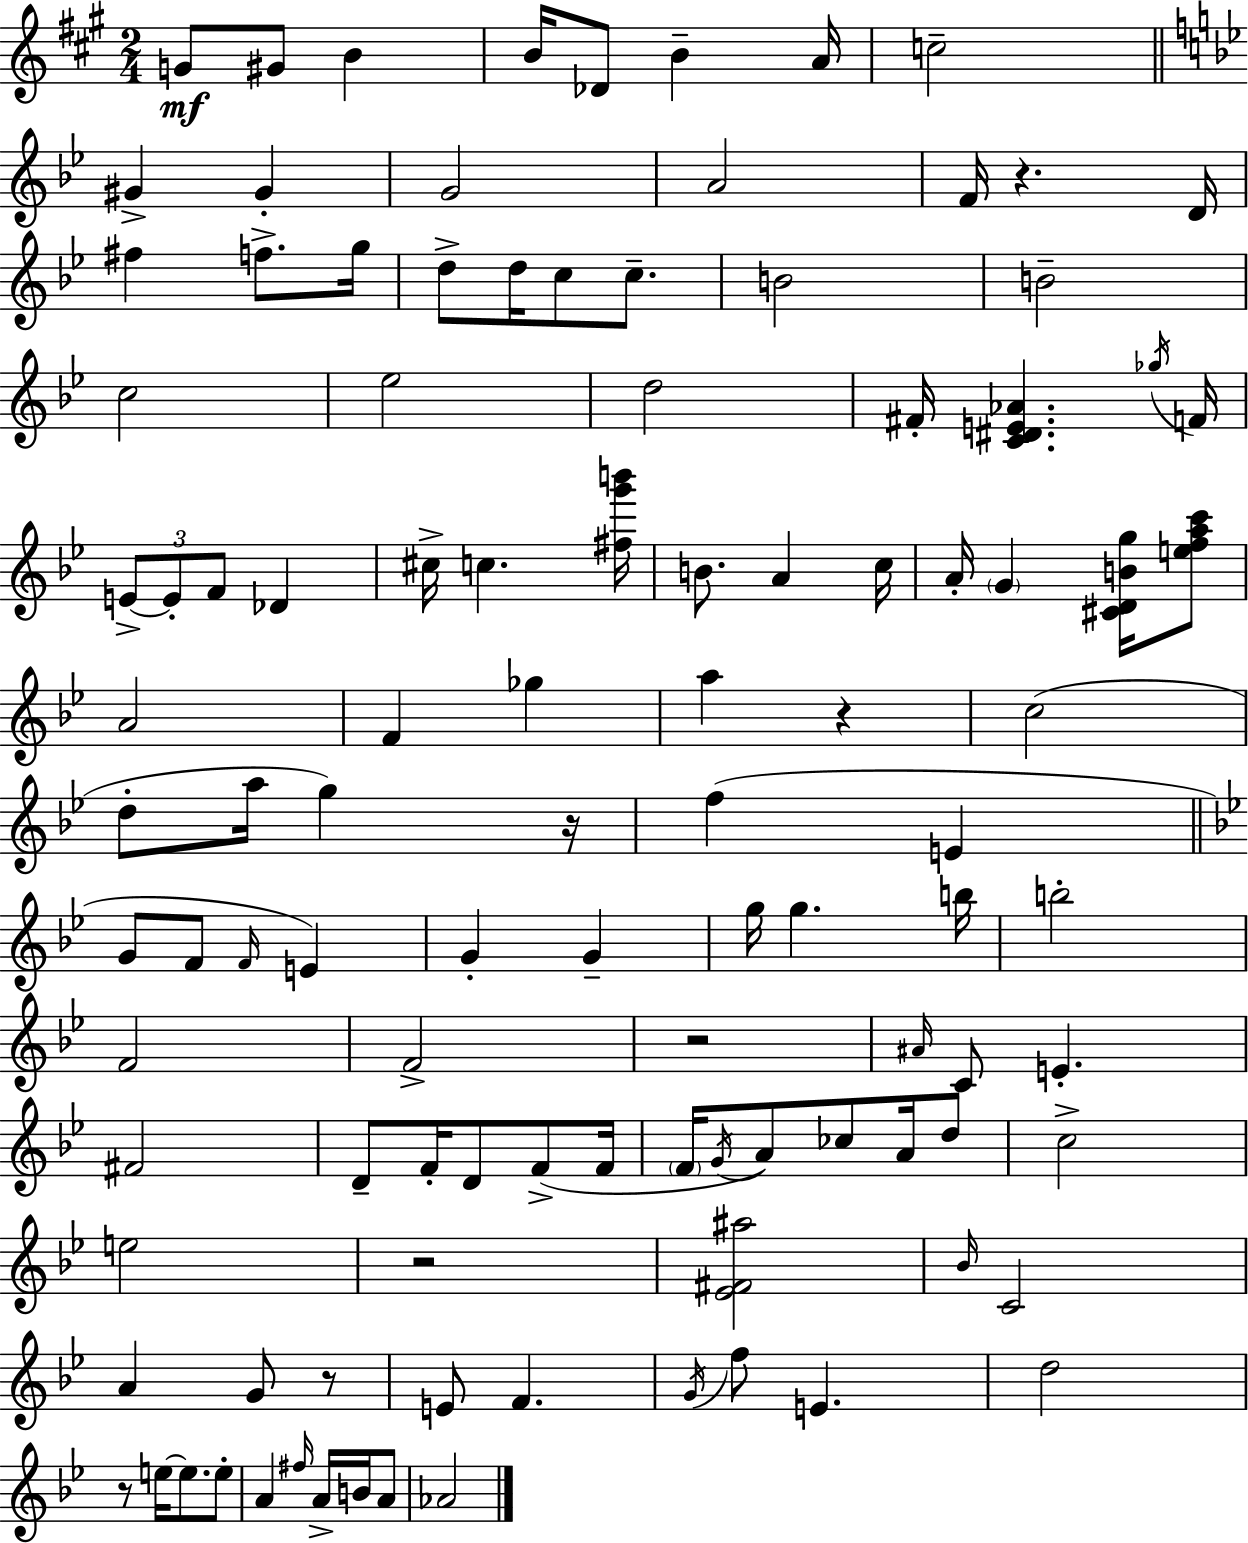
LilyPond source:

{
  \clef treble
  \numericTimeSignature
  \time 2/4
  \key a \major
  g'8\mf gis'8 b'4 | b'16 des'8 b'4-- a'16 | c''2-- | \bar "||" \break \key bes \major gis'4-> gis'4-. | g'2 | a'2 | f'16 r4. d'16 | \break fis''4 f''8.-> g''16 | d''8-> d''16 c''8 c''8.-- | b'2 | b'2-- | \break c''2 | ees''2 | d''2 | fis'16-. <c' dis' e' aes'>4. \acciaccatura { ges''16 } f'16 | \break \tuplet 3/2 { e'8->~ e'8-. f'8 } des'4 | cis''16-> c''4. <fis'' g''' b'''>16 | b'8. a'4 c''16 | a'16-. \parenthesize g'4 <cis' d' b' g''>16 <e'' f'' a'' c'''>8 | \break a'2 | f'4 ges''4 | a''4 r4 | c''2( | \break d''8-. a''16 g''4) r16 | f''4( e'4 | \bar "||" \break \key bes \major g'8 f'8 \grace { f'16 }) e'4 | g'4-. g'4-- | g''16 g''4. b''16 | b''2-. | \break f'2 | f'2-> | r2 | \grace { ais'16 } c'8 e'4.-. | \break fis'2 | d'8-- f'16-. d'8 f'8->( f'16 | \parenthesize f'16 \acciaccatura { g'16 } a'8) ces''8 a'16 d''8 | c''2-> | \break e''2 | r2 | <ees' fis' ais''>2 | \grace { bes'16 } c'2 | \break a'4 g'8 r8 | e'8 f'4. | \acciaccatura { g'16 } f''8 e'4. | d''2 | \break r8 e''16~ e''8. e''8-. | a'4 \grace { fis''16 } a'16-> b'16 a'8 | aes'2 | \bar "|."
}